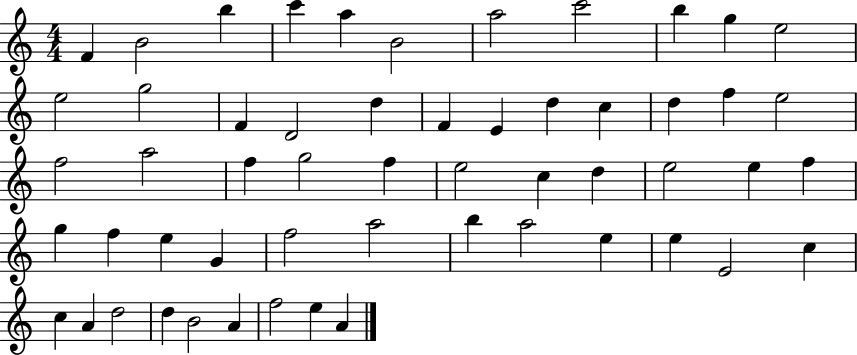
F4/q B4/h B5/q C6/q A5/q B4/h A5/h C6/h B5/q G5/q E5/h E5/h G5/h F4/q D4/h D5/q F4/q E4/q D5/q C5/q D5/q F5/q E5/h F5/h A5/h F5/q G5/h F5/q E5/h C5/q D5/q E5/h E5/q F5/q G5/q F5/q E5/q G4/q F5/h A5/h B5/q A5/h E5/q E5/q E4/h C5/q C5/q A4/q D5/h D5/q B4/h A4/q F5/h E5/q A4/q